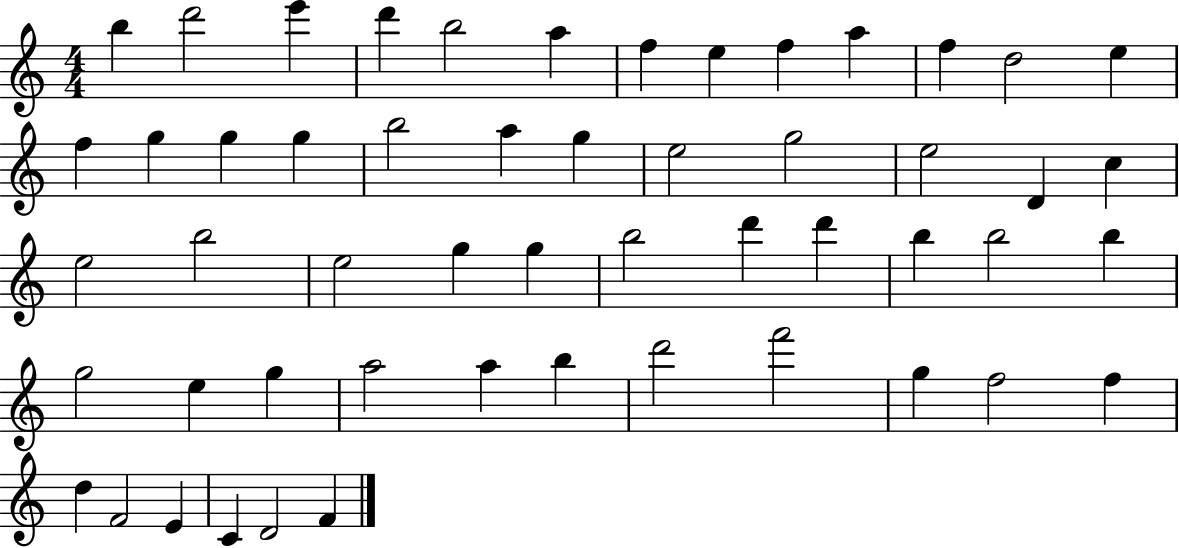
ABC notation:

X:1
T:
M:4/4
L:1/8
K:C
b2 d'4 e'2 | d'2 b4 a2 | f2 e2 f2 a2 | f2 d4 e2 |
f2 g2 g2 g2 | b4 a2 g2 | e4 g4 | e4 D2 c2 |
e4 b4 | e4 g2 g2 | b4 d'2 d'2 | b2 b4 b2 |
g4 e2 g2 | a4 a2 b2 | d'4 f'4 | g2 f4 f2 |
d2 F4 E2 | C2 D4 F2 |]